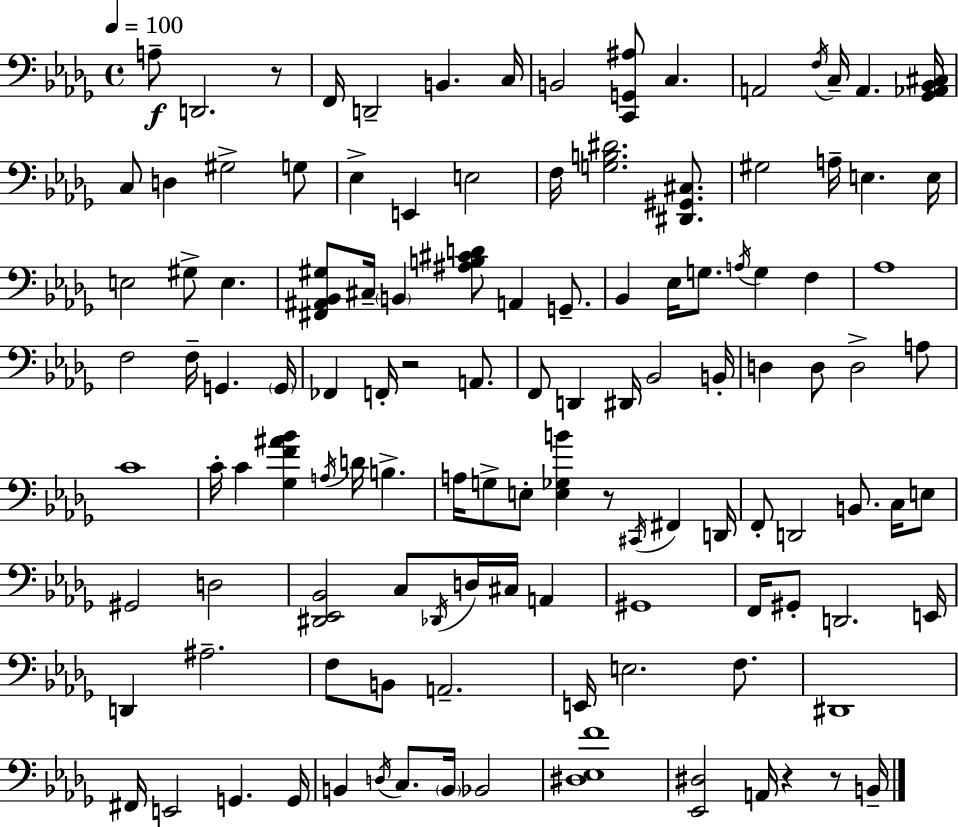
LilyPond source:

{
  \clef bass
  \time 4/4
  \defaultTimeSignature
  \key bes \minor
  \tempo 4 = 100
  a8--\f d,2. r8 | f,16 d,2-- b,4. c16 | b,2 <c, g, ais>8 c4. | a,2 \acciaccatura { f16 } c16-- a,4. <ges, aes, bes, cis>16 | \break c8 d4 gis2-> g8 | ees4-> e,4 e2 | f16 <g b dis'>2. <dis, gis, cis>8. | gis2 a16-- e4. e16 | \break e2 gis8-> e4. | <fis, ais, bes, gis>8 cis16-- \parenthesize b,4 <ais b cis' d'>8 a,4 g,8.-- | bes,4 ees16 g8. \acciaccatura { a16 } g4 f4 | aes1 | \break f2 f16-- g,4. \parenthesize g,16 | fes,4 f,16-. r2 a,8. | f,8 d,4 dis,16 bes,2 b,16-. | d4 d8 d2-> a8 | \break c'1 | c'16-. c'4 <ges f' ais' bes'>4 \acciaccatura { a16 } d'16 b4.-> | a16 g8-> e8-. <e ges b'>4 r8 \acciaccatura { cis,16 } fis,4 d,16 | f,8-. d,2 b,8. c16 e8 | \break gis,2 d2 | <dis, ees, bes,>2 c8 \acciaccatura { des,16 } d16 cis16 a,4 | gis,1 | f,16 gis,8-. d,2. e,16 | \break d,4 ais2.-- | f8 b,8 a,2.-- | e,16 e2. f8. | dis,1 | \break fis,16 e,2 g,4. g,16 | b,4 \acciaccatura { d16 } c8. \parenthesize b,16 bes,2 | <dis ees f'>1 | <ees, dis>2 a,16 r4 r8 b,16-- | \break \bar "|."
}